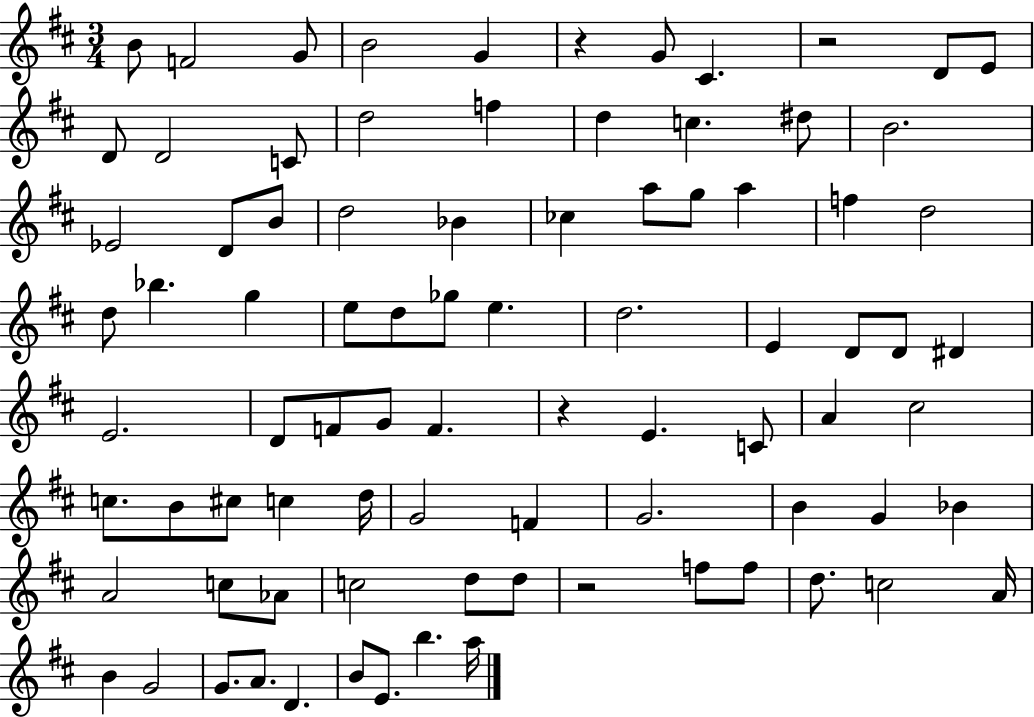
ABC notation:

X:1
T:
M:3/4
L:1/8
K:D
B =F4 G | B4 G2 | z2 G C3 | z4 D E |
D D4 =C | d4 =f2 | d2 =c3 ^d | B6 |
_E4 D B | d4 _B2 | _c2 a g a2 | =f2 d4 |
d _b3 g2 | e d _g e3 | d6 | E2 D D ^D2 |
E6 | D =F G =F3 | z2 E3 =C | A2 c4 |
=c3/2 B ^c =c2 d/2 | G4 =F2 | G6 | B2 G2 _B2 |
A4 =c _A | =c4 d d | z4 =f =f | d3/2 =c4 A/2 |
B2 G4 | G3/2 A3/2 D3 | B E3/2 b3 a/2 |]